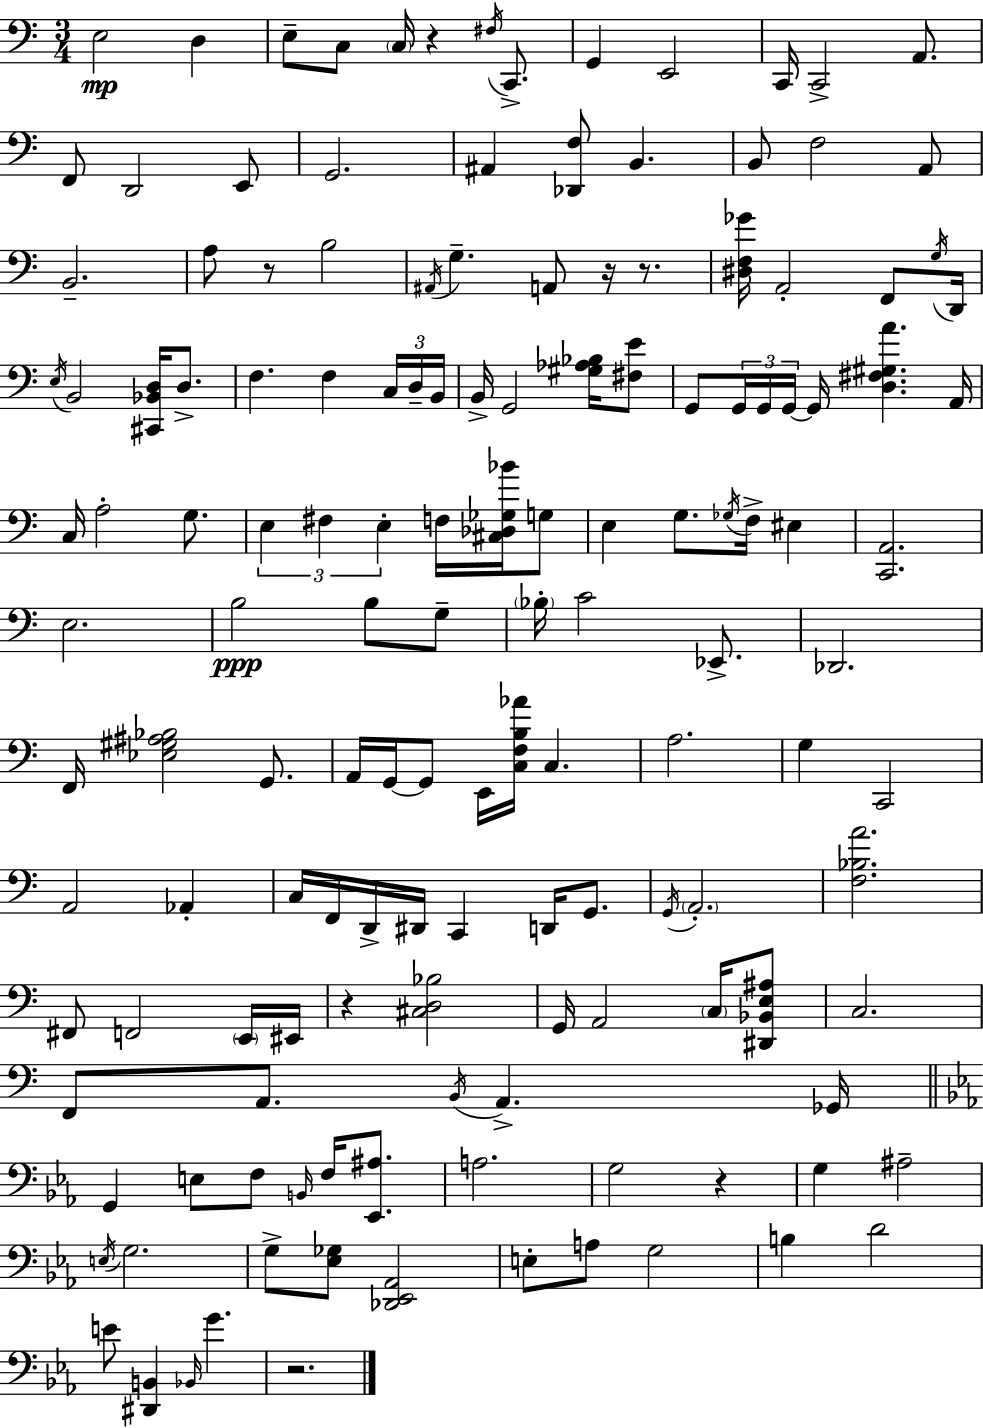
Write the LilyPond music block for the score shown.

{
  \clef bass
  \numericTimeSignature
  \time 3/4
  \key c \major
  e2\mp d4 | e8-- c8 \parenthesize c16 r4 \acciaccatura { fis16 } c,8.-> | g,4 e,2 | c,16 c,2-> a,8. | \break f,8 d,2 e,8 | g,2. | ais,4 <des, f>8 b,4. | b,8 f2 a,8 | \break b,2.-- | a8 r8 b2 | \acciaccatura { ais,16 } g4.-- a,8 r16 r8. | <dis f ges'>16 a,2-. f,8 \acciaccatura { g16 } d,16 | \break \acciaccatura { e16 } b,2 <cis, bes, d>16 d8.-> | f4. f4 \tuplet 3/2 { c16 d16-- b,16 } | b,16-> g,2 <gis aes bes>16 <fis e'>8 | g,8 \tuplet 3/2 { g,16 g,16 g,16~ } g,16 <d fis gis a'>4. a,16 | \break c16 a2-. g8. | \tuplet 3/2 { e4 fis4 e4-. } f16 <cis des ges bes'>16 g8 | e4 g8. \acciaccatura { ges16 } f16-> eis4 | <c, a,>2. | \break e2. | b2\ppp b8 g8-- | \parenthesize bes16-. c'2 ees,8.-> | des,2. | \break f,16 <ees gis ais bes>2 g,8. | a,16 g,16~ g,8 e,16 <c f b aes'>16 c4. | a2. | g4 c,2 | \break a,2 aes,4-. | c16 f,16 d,16-> dis,16 c,4 d,16 g,8. | \acciaccatura { g,16 } \parenthesize a,2.-. | <f bes a'>2. | \break fis,8 f,2 \parenthesize e,16 eis,16 | r4 <cis d bes>2 | g,16 a,2 \parenthesize c16 <dis, bes, e ais>8 | c2. | \break f,8 a,8. \acciaccatura { b,16 } a,4.-> ges,16 | \bar "||" \break \key ees \major g,4 e8 f8 \grace { b,16 } f16 <ees, ais>8. | a2. | g2 r4 | g4 ais2-- | \break \acciaccatura { e16 } g2. | g8-> <ees ges>8 <des, ees, aes,>2 | e8-. a8 g2 | b4 d'2 | \break e'8 <dis, b,>4 \grace { bes,16 } g'4. | r2. | \bar "|."
}